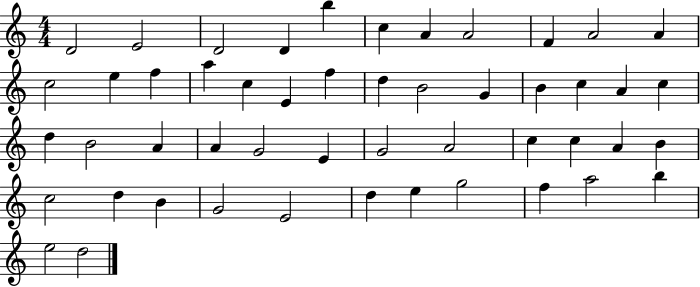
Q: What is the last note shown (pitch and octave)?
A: D5